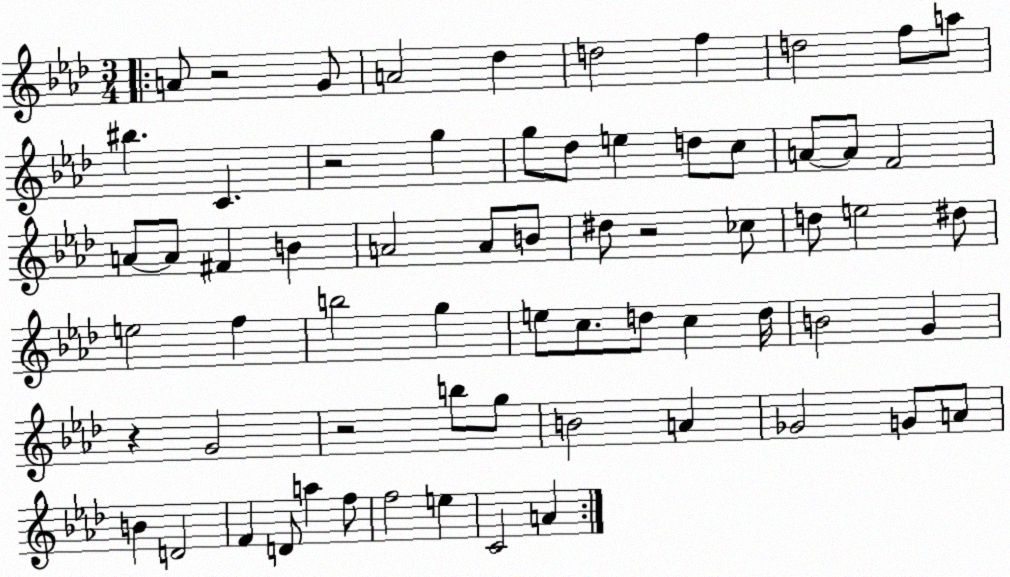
X:1
T:
M:3/4
L:1/8
K:Ab
|: =A z4 G | =A4 d2 | =d4 f2 | =d4 f =a |
^b3 C3 | z4 g2 | g d =e2 =d c | =A- =A F4 |
=A- =A ^F2 =B2 | =A4 =A =B | ^d z4 _c | =d =e4 ^d |
=e4 f2 | =b4 g2 | =e c3/2 =d c2 =d/2 | =B4 G2 |
z2 G4 | z4 =b g | =B4 =A2 | _G4 =G =A |
=B2 =D4 | F2 =D =a2 f | f4 =e2 | C4 =A2 :|